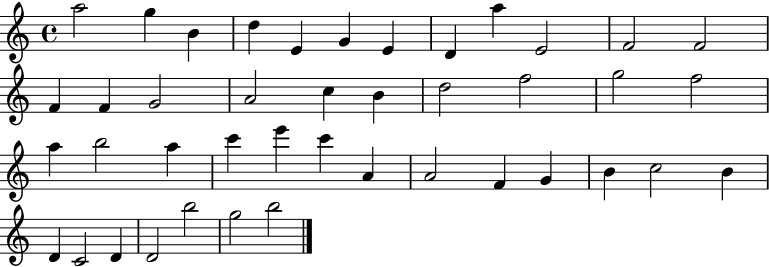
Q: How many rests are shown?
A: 0